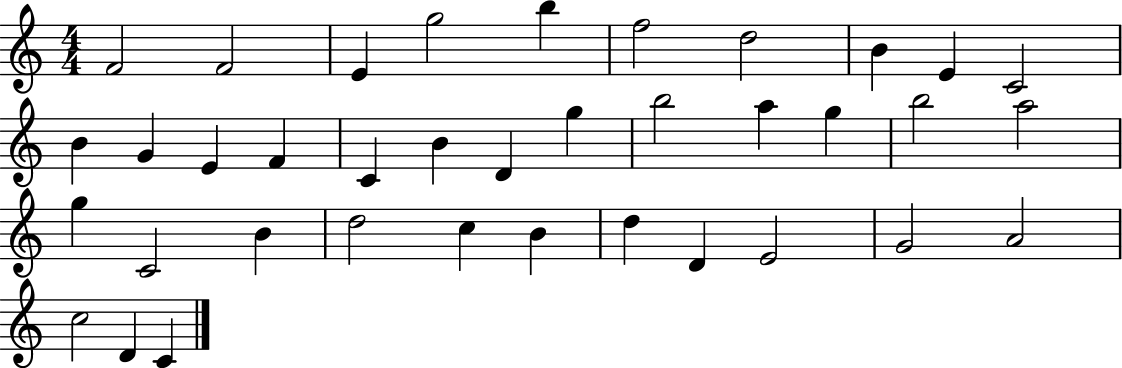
X:1
T:
M:4/4
L:1/8
K:C
F4 F4 | E2 g4 b2 | f4 d4 | B2 E2 C4 |
B2 G2 E2 F2 | C2 B2 D2 g2 | b4 a2 g2 | b4 a4 |
g2 C4 B2 | d4 c2 B2 | d2 D2 E4 | G4 A4 |
c4 D2 C2 |]